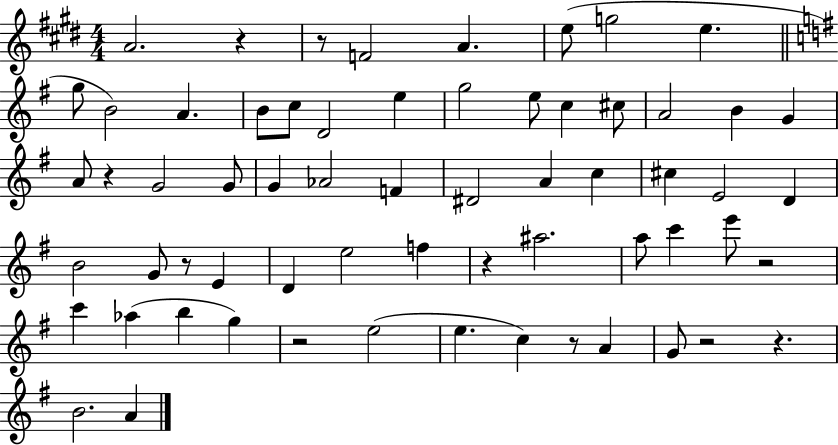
{
  \clef treble
  \numericTimeSignature
  \time 4/4
  \key e \major
  a'2. r4 | r8 f'2 a'4. | e''8( g''2 e''4. | \bar "||" \break \key g \major g''8 b'2) a'4. | b'8 c''8 d'2 e''4 | g''2 e''8 c''4 cis''8 | a'2 b'4 g'4 | \break a'8 r4 g'2 g'8 | g'4 aes'2 f'4 | dis'2 a'4 c''4 | cis''4 e'2 d'4 | \break b'2 g'8 r8 e'4 | d'4 e''2 f''4 | r4 ais''2. | a''8 c'''4 e'''8 r2 | \break c'''4 aes''4( b''4 g''4) | r2 e''2( | e''4. c''4) r8 a'4 | g'8 r2 r4. | \break b'2. a'4 | \bar "|."
}